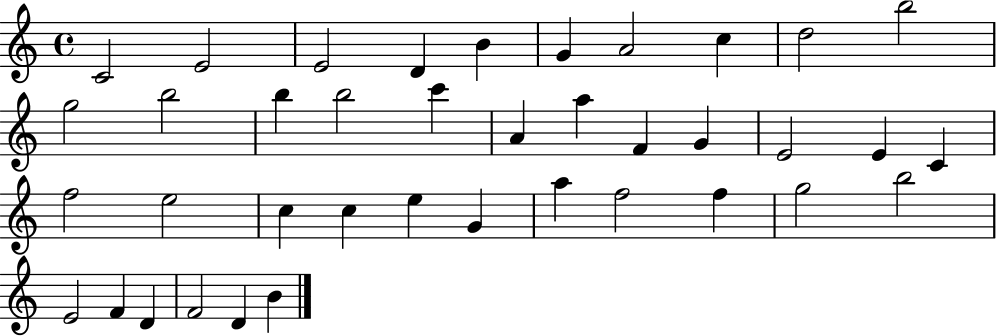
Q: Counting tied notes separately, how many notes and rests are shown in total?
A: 39